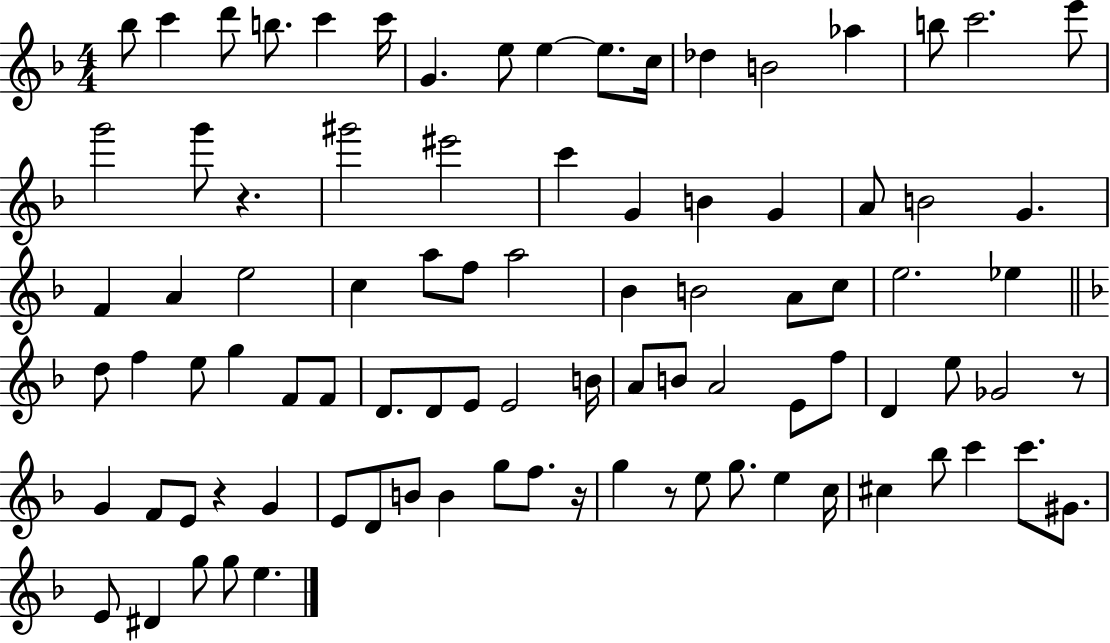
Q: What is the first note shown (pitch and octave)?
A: Bb5